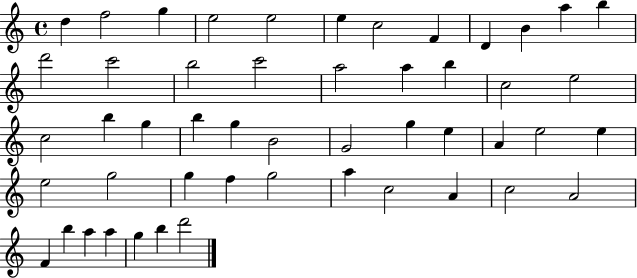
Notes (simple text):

D5/q F5/h G5/q E5/h E5/h E5/q C5/h F4/q D4/q B4/q A5/q B5/q D6/h C6/h B5/h C6/h A5/h A5/q B5/q C5/h E5/h C5/h B5/q G5/q B5/q G5/q B4/h G4/h G5/q E5/q A4/q E5/h E5/q E5/h G5/h G5/q F5/q G5/h A5/q C5/h A4/q C5/h A4/h F4/q B5/q A5/q A5/q G5/q B5/q D6/h